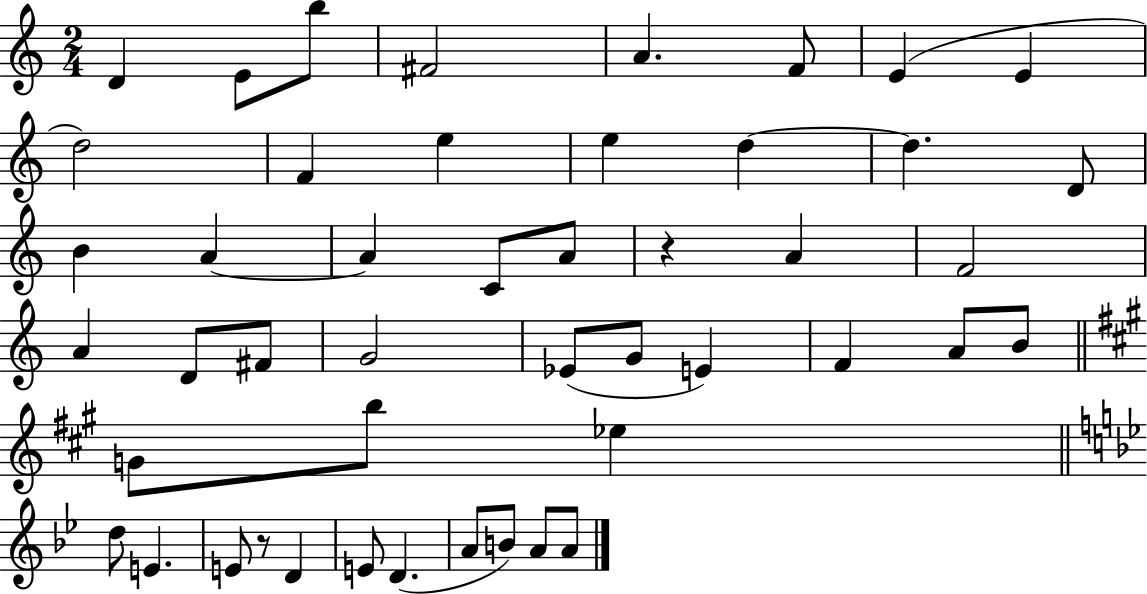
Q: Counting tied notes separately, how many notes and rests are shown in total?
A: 47